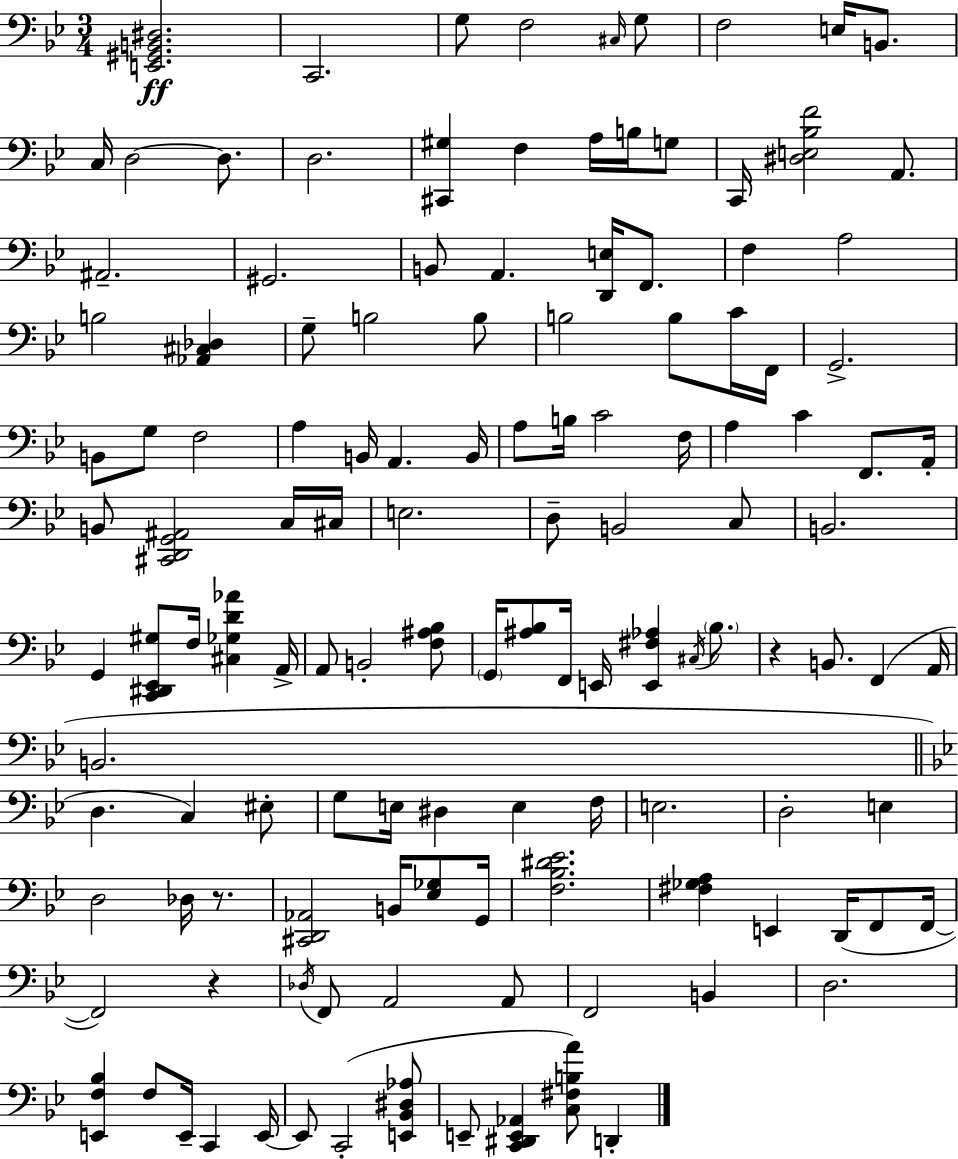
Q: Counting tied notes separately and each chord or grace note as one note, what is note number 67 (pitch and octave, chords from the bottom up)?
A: [C#3,Gb3,D4,Ab4]